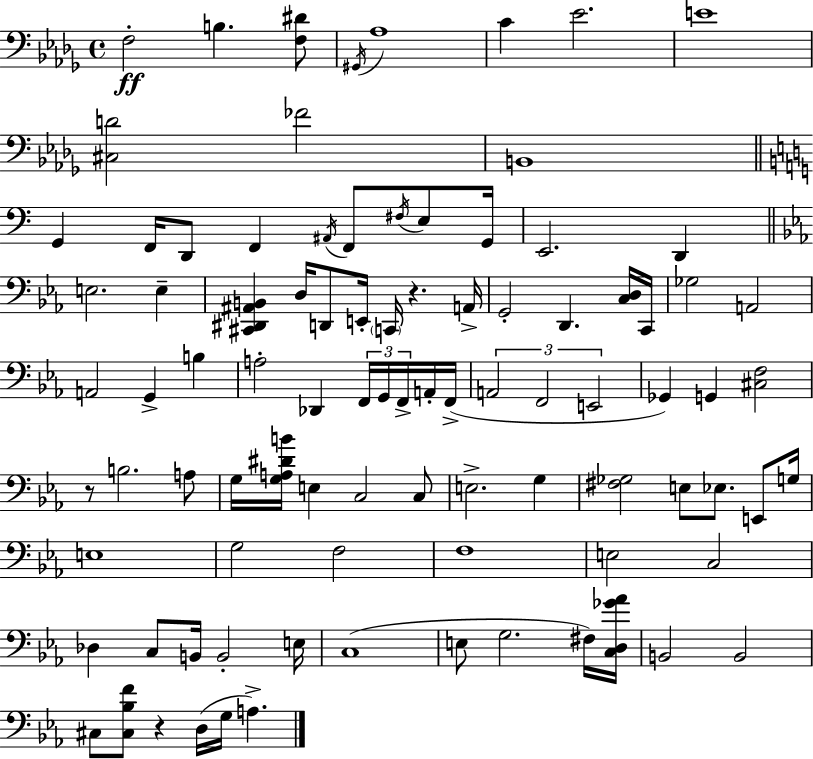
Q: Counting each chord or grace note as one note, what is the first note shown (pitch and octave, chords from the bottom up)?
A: F3